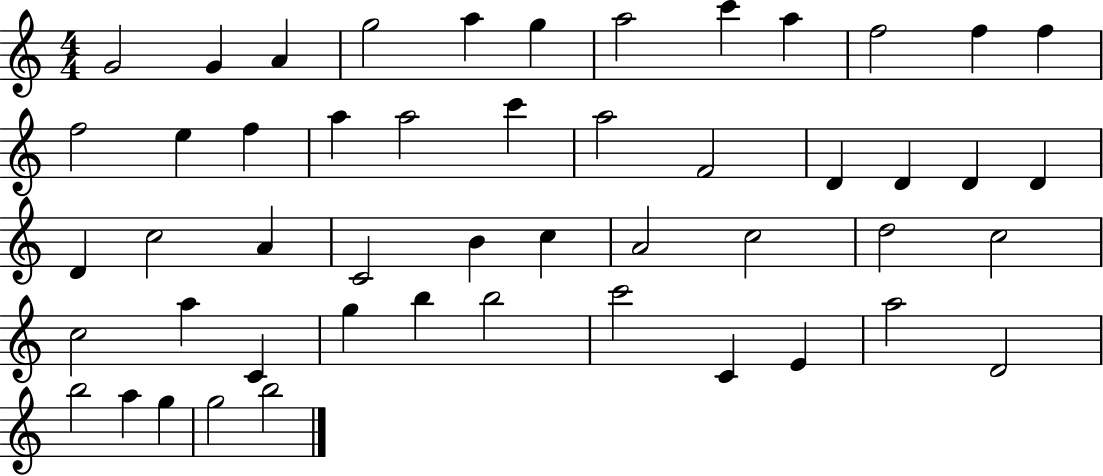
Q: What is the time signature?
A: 4/4